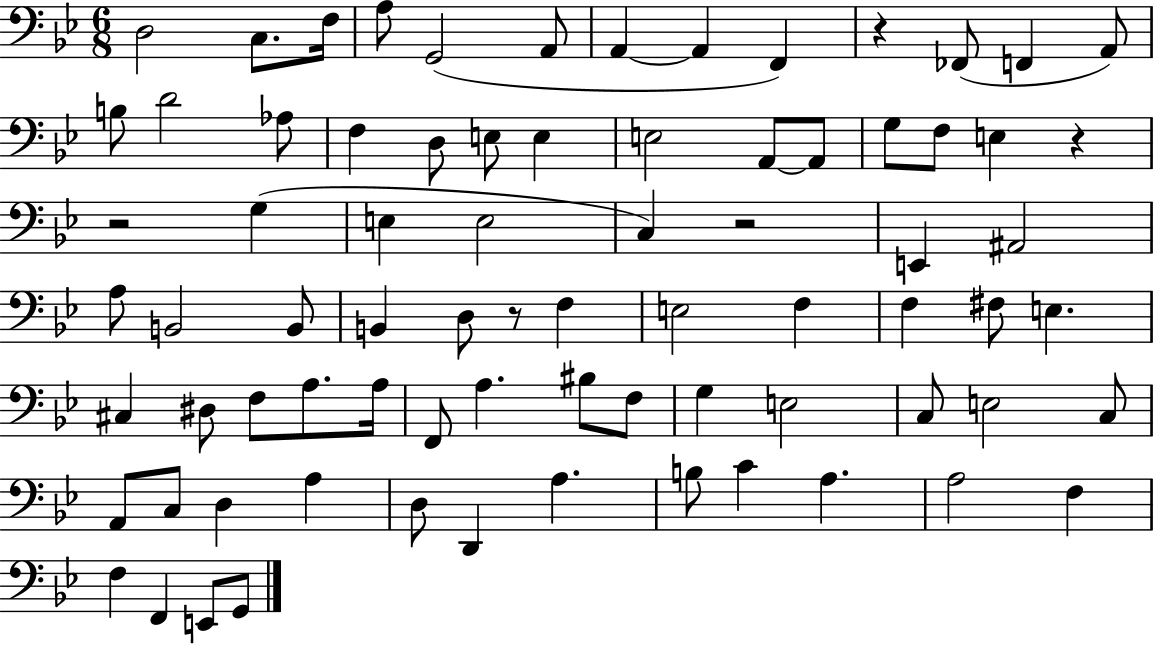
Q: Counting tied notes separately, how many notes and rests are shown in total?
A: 77